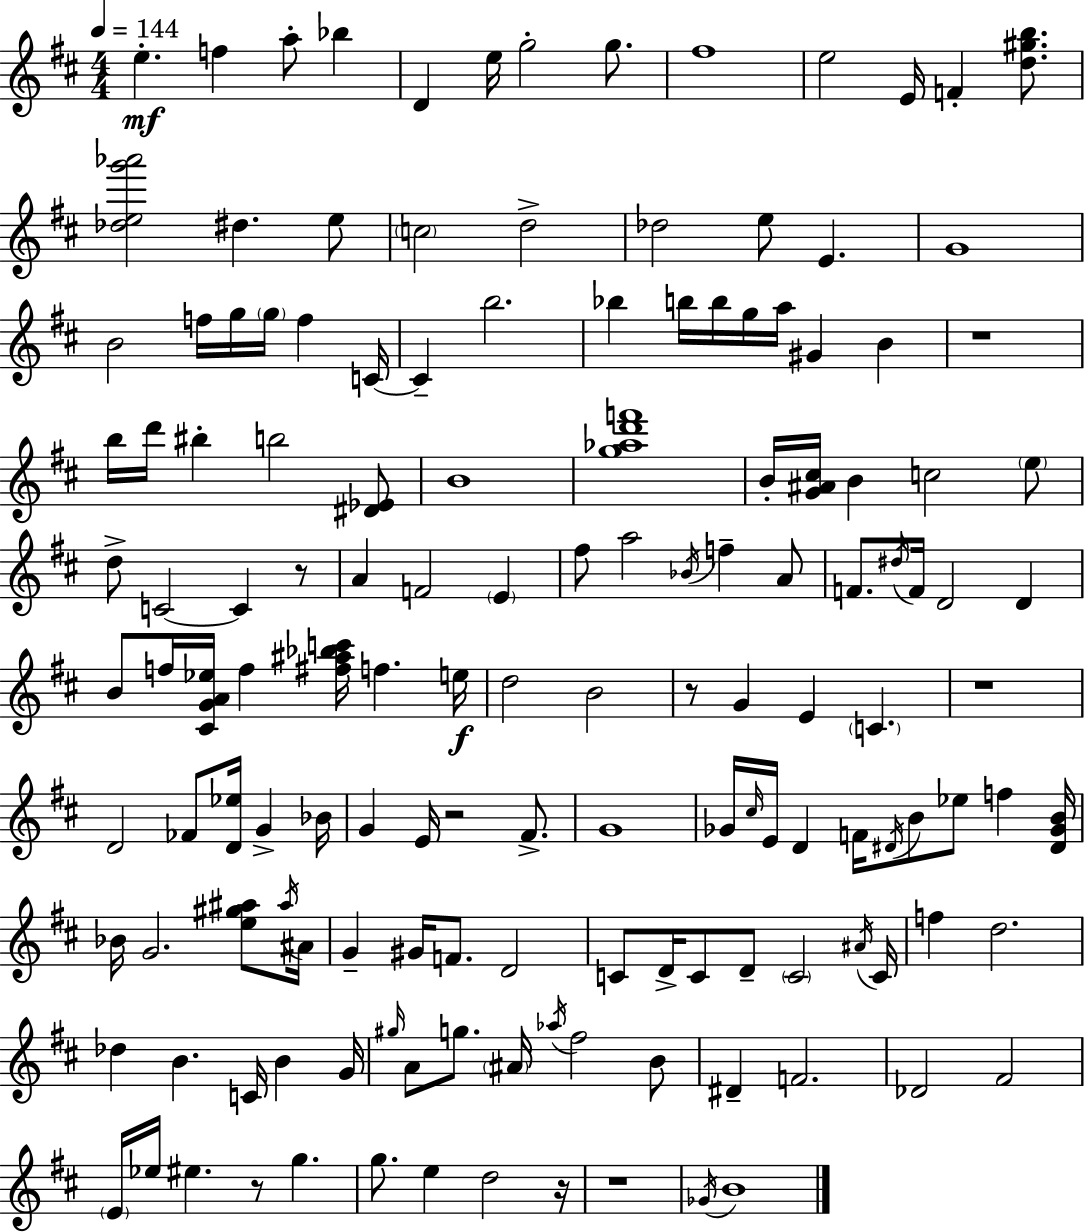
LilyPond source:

{
  \clef treble
  \numericTimeSignature
  \time 4/4
  \key d \major
  \tempo 4 = 144
  e''4.-.\mf f''4 a''8-. bes''4 | d'4 e''16 g''2-. g''8. | fis''1 | e''2 e'16 f'4-. <d'' gis'' b''>8. | \break <des'' e'' g''' aes'''>2 dis''4. e''8 | \parenthesize c''2 d''2-> | des''2 e''8 e'4. | g'1 | \break b'2 f''16 g''16 \parenthesize g''16 f''4 c'16~ | c'4-- b''2. | bes''4 b''16 b''16 g''16 a''16 gis'4 b'4 | r1 | \break b''16 d'''16 bis''4-. b''2 <dis' ees'>8 | b'1 | <g'' aes'' d''' f'''>1 | b'16-. <g' ais' cis''>16 b'4 c''2 \parenthesize e''8 | \break d''8-> c'2~ c'4 r8 | a'4 f'2 \parenthesize e'4 | fis''8 a''2 \acciaccatura { bes'16 } f''4-- a'8 | f'8. \acciaccatura { dis''16 } f'16 d'2 d'4 | \break b'8 f''16 <cis' g' a' ees''>16 f''4 <fis'' ais'' bes'' c'''>16 f''4. e''16\f | d''2 b'2 | r8 g'4 e'4 \parenthesize c'4. | r1 | \break d'2 fes'8 <d' ees''>16 g'4-> bes'16 | g'4 e'16 r2 fis'8.-> | g'1 | ges'16 \grace { cis''16 } e'16 d'4 f'16 \acciaccatura { dis'16 } b'8 ees''8 f''4 <dis' ges' b'>16 | \break bes'16 g'2. <e'' gis'' ais''>8 \acciaccatura { ais''16 } ais'16 | g'4-- gis'16 f'8. d'2 | c'8 d'16-> c'8 d'8-- \parenthesize c'2 \acciaccatura { ais'16 } c'16 | f''4 d''2. | \break des''4 b'4. c'16 b'4 g'16 | \grace { gis''16 } a'8 g''8. \parenthesize ais'16 \acciaccatura { aes''16 } fis''2 b'8 | dis'4-- f'2. | des'2 fis'2 | \break \parenthesize e'16 ees''16 eis''4. r8 g''4. | g''8. e''4 d''2 r16 | r1 | \acciaccatura { ges'16 } b'1 | \break \bar "|."
}